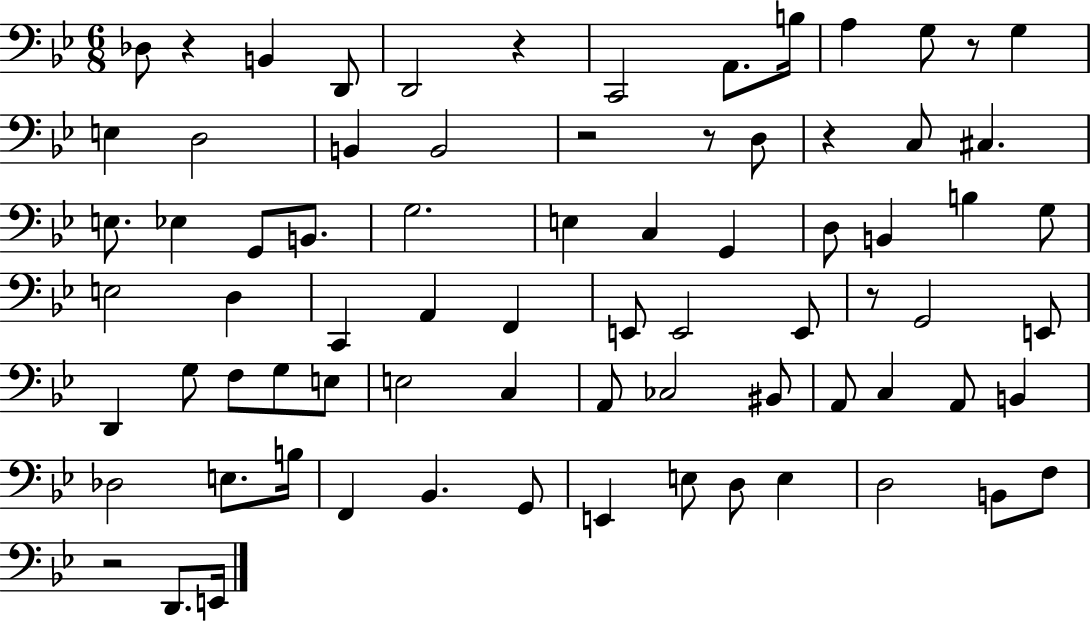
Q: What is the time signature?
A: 6/8